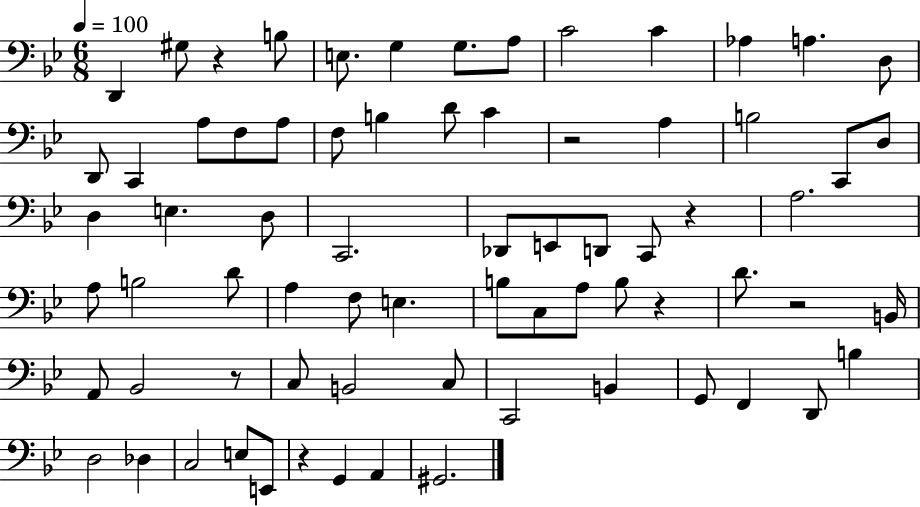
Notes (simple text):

D2/q G#3/e R/q B3/e E3/e. G3/q G3/e. A3/e C4/h C4/q Ab3/q A3/q. D3/e D2/e C2/q A3/e F3/e A3/e F3/e B3/q D4/e C4/q R/h A3/q B3/h C2/e D3/e D3/q E3/q. D3/e C2/h. Db2/e E2/e D2/e C2/e R/q A3/h. A3/e B3/h D4/e A3/q F3/e E3/q. B3/e C3/e A3/e B3/e R/q D4/e. R/h B2/s A2/e Bb2/h R/e C3/e B2/h C3/e C2/h B2/q G2/e F2/q D2/e B3/q D3/h Db3/q C3/h E3/e E2/e R/q G2/q A2/q G#2/h.